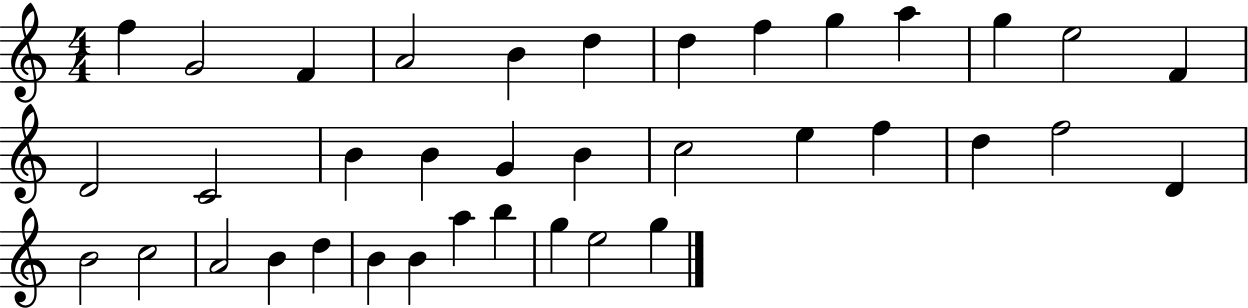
X:1
T:
M:4/4
L:1/8
K:C
f2 G4 F2 | A4 B2 d2 | d2 f2 g2 a2 | g2 e4 F2 |
D4 C4 | B2 B2 G2 B2 | c4 e2 f2 | d2 f4 D2 |
B4 c4 | A4 B2 d2 | B2 B2 a2 b2 | g2 e4 g2 |]